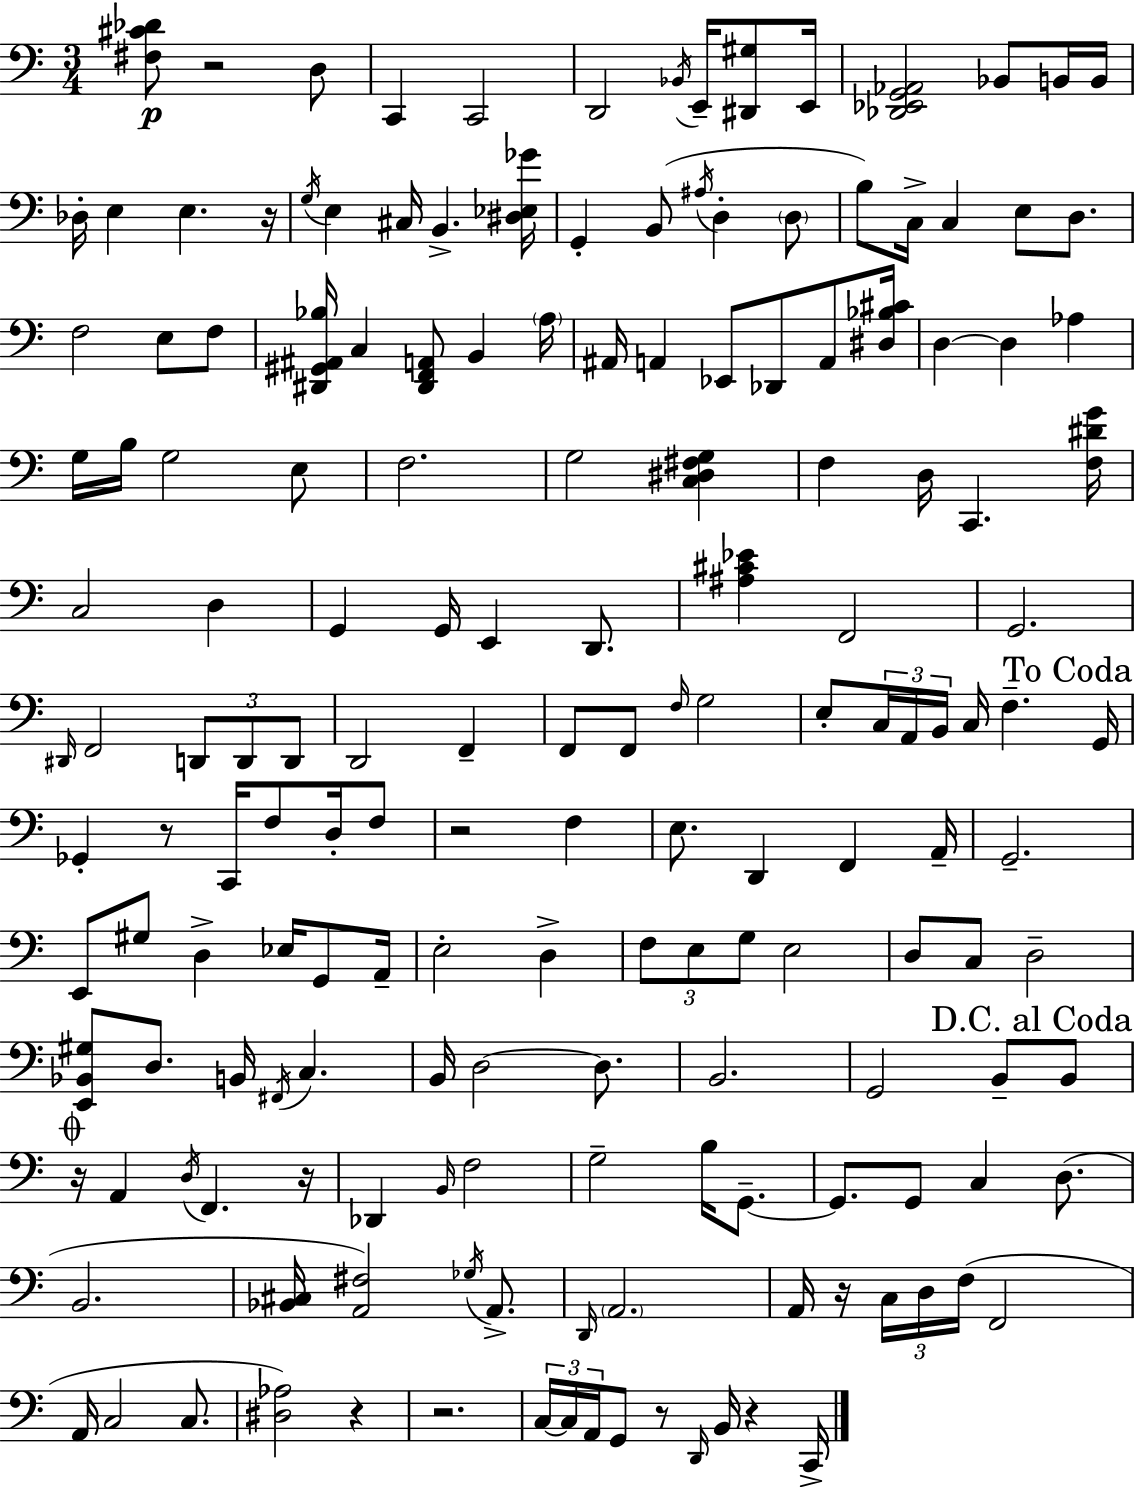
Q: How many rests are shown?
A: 11